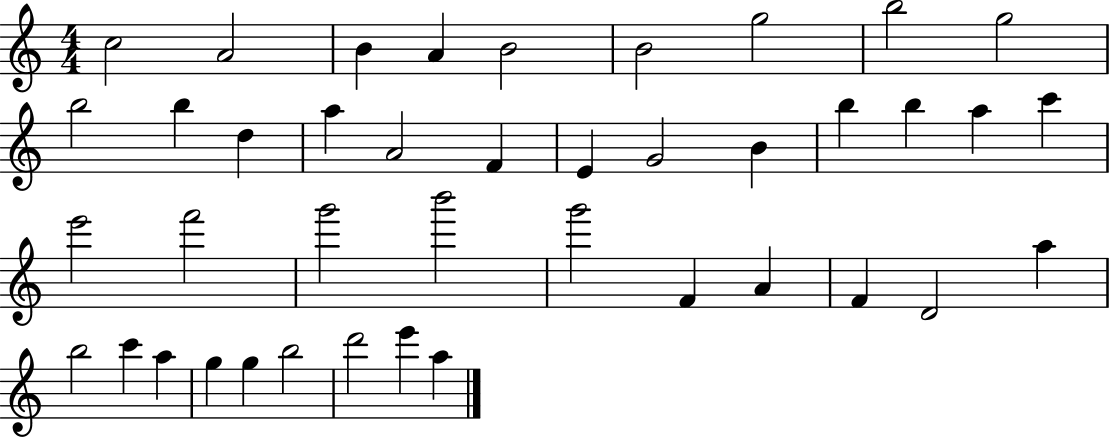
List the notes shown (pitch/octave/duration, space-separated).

C5/h A4/h B4/q A4/q B4/h B4/h G5/h B5/h G5/h B5/h B5/q D5/q A5/q A4/h F4/q E4/q G4/h B4/q B5/q B5/q A5/q C6/q E6/h F6/h G6/h B6/h G6/h F4/q A4/q F4/q D4/h A5/q B5/h C6/q A5/q G5/q G5/q B5/h D6/h E6/q A5/q